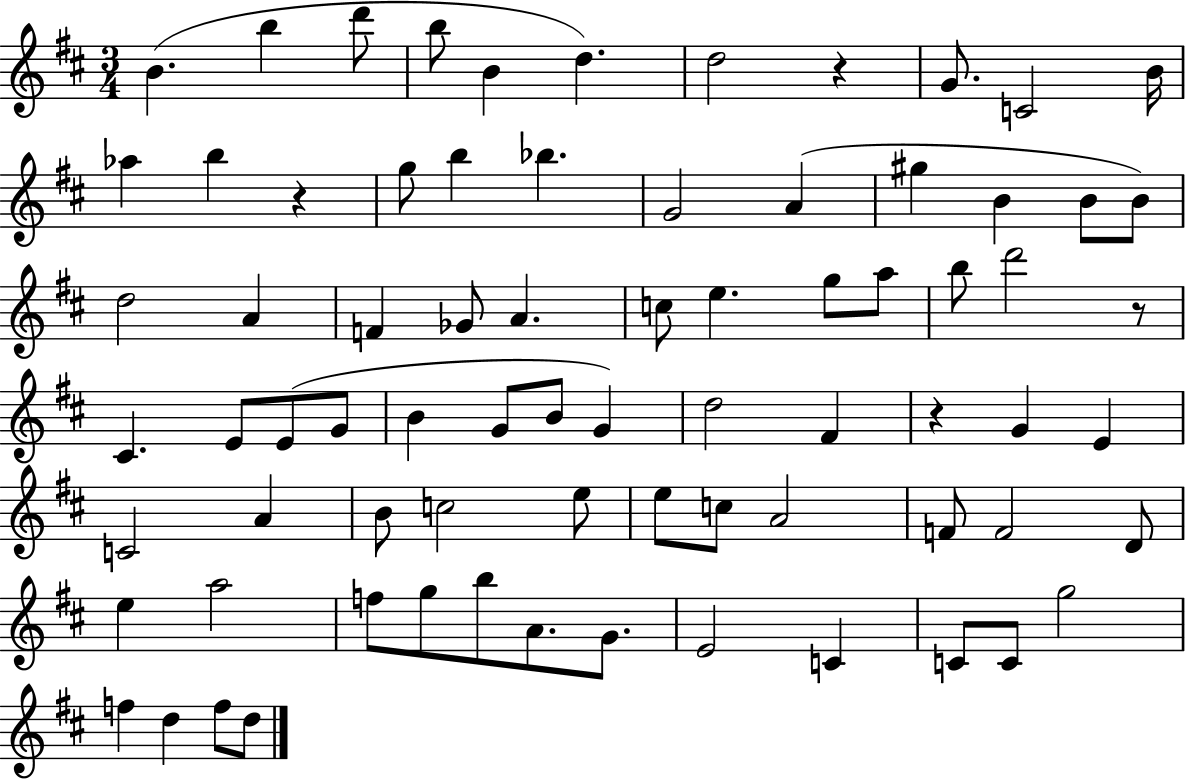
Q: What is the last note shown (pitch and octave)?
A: D5